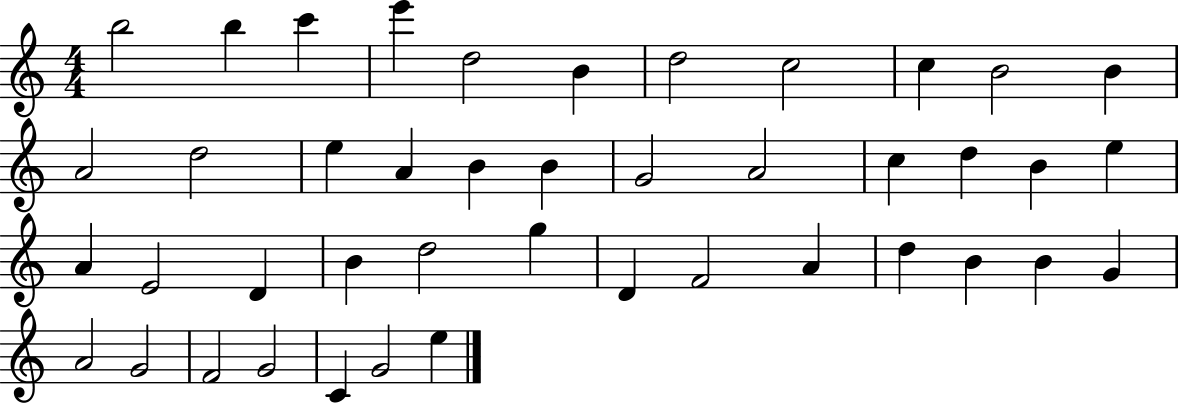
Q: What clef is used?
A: treble